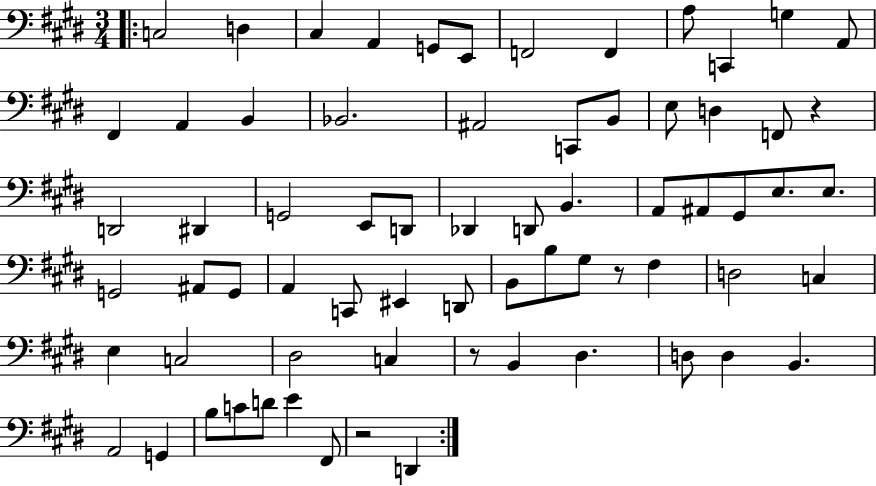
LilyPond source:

{
  \clef bass
  \numericTimeSignature
  \time 3/4
  \key e \major
  \repeat volta 2 { \bar ".|:" c2 d4 | cis4 a,4 g,8 e,8 | f,2 f,4 | a8 c,4 g4 a,8 | \break fis,4 a,4 b,4 | bes,2. | ais,2 c,8 b,8 | e8 d4 f,8 r4 | \break d,2 dis,4 | g,2 e,8 d,8 | des,4 d,8 b,4. | a,8 ais,8 gis,8 e8. e8. | \break g,2 ais,8 g,8 | a,4 c,8 eis,4 d,8 | b,8 b8 gis8 r8 fis4 | d2 c4 | \break e4 c2 | dis2 c4 | r8 b,4 dis4. | d8 d4 b,4. | \break a,2 g,4 | b8 c'8 d'8 e'4 fis,8 | r2 d,4 | }
}